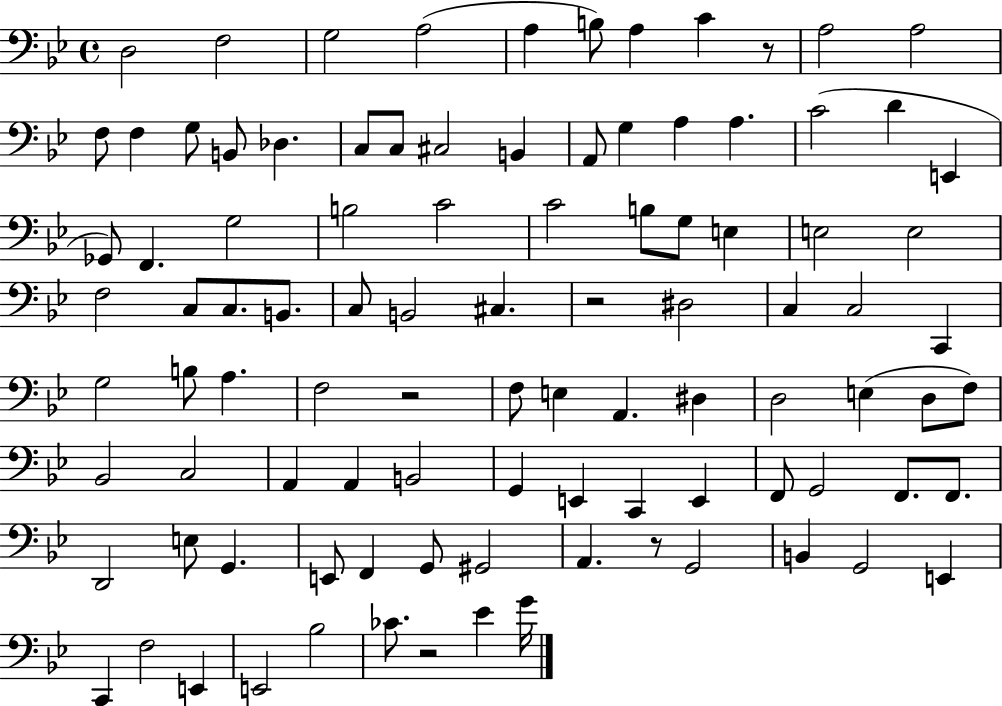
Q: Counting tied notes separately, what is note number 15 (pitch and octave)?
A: Db3